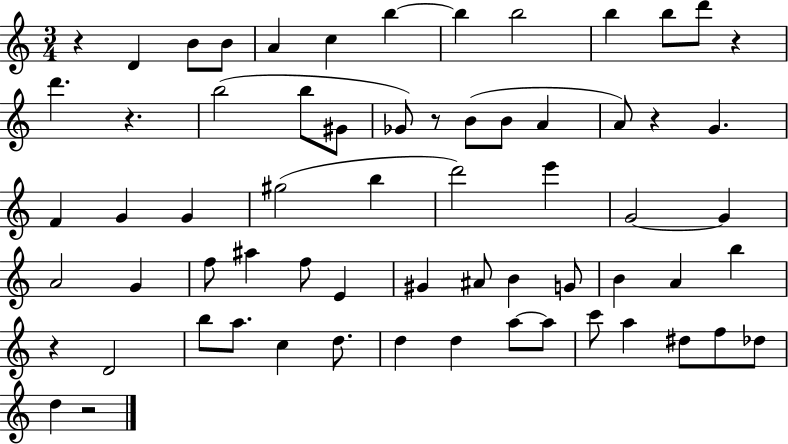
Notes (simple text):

R/q D4/q B4/e B4/e A4/q C5/q B5/q B5/q B5/h B5/q B5/e D6/e R/q D6/q. R/q. B5/h B5/e G#4/e Gb4/e R/e B4/e B4/e A4/q A4/e R/q G4/q. F4/q G4/q G4/q G#5/h B5/q D6/h E6/q G4/h G4/q A4/h G4/q F5/e A#5/q F5/e E4/q G#4/q A#4/e B4/q G4/e B4/q A4/q B5/q R/q D4/h B5/e A5/e. C5/q D5/e. D5/q D5/q A5/e A5/e C6/e A5/q D#5/e F5/e Db5/e D5/q R/h